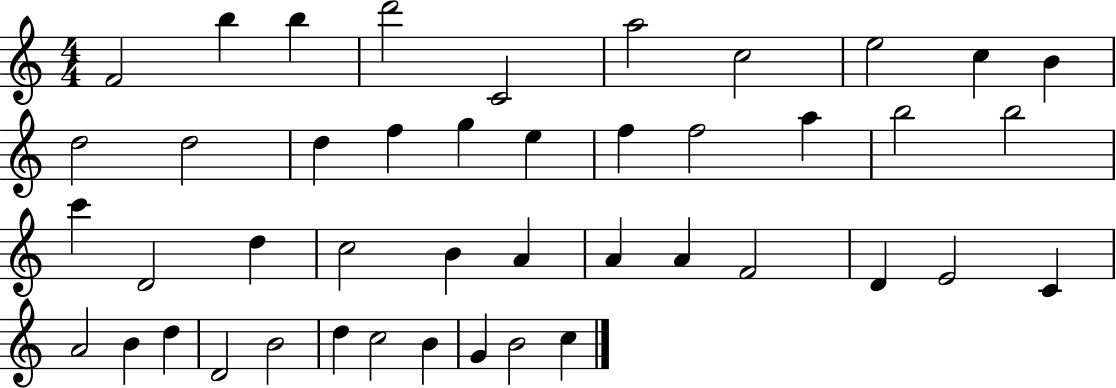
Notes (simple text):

F4/h B5/q B5/q D6/h C4/h A5/h C5/h E5/h C5/q B4/q D5/h D5/h D5/q F5/q G5/q E5/q F5/q F5/h A5/q B5/h B5/h C6/q D4/h D5/q C5/h B4/q A4/q A4/q A4/q F4/h D4/q E4/h C4/q A4/h B4/q D5/q D4/h B4/h D5/q C5/h B4/q G4/q B4/h C5/q